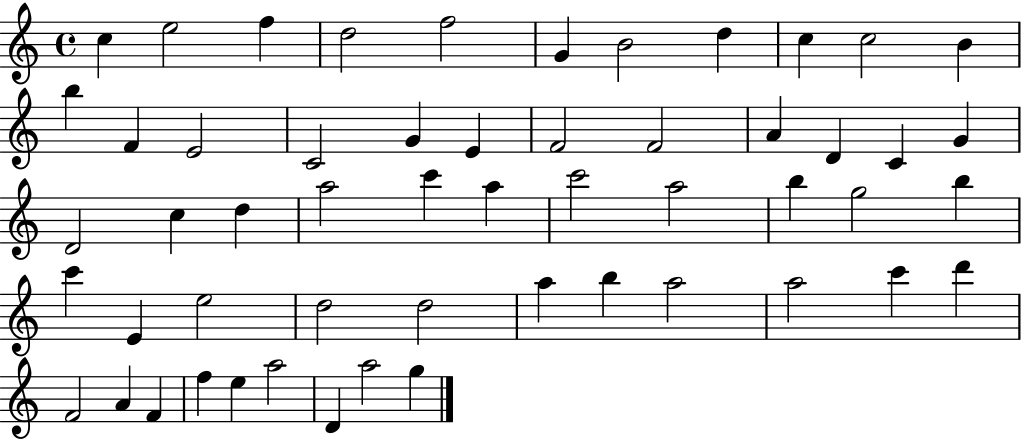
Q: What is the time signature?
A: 4/4